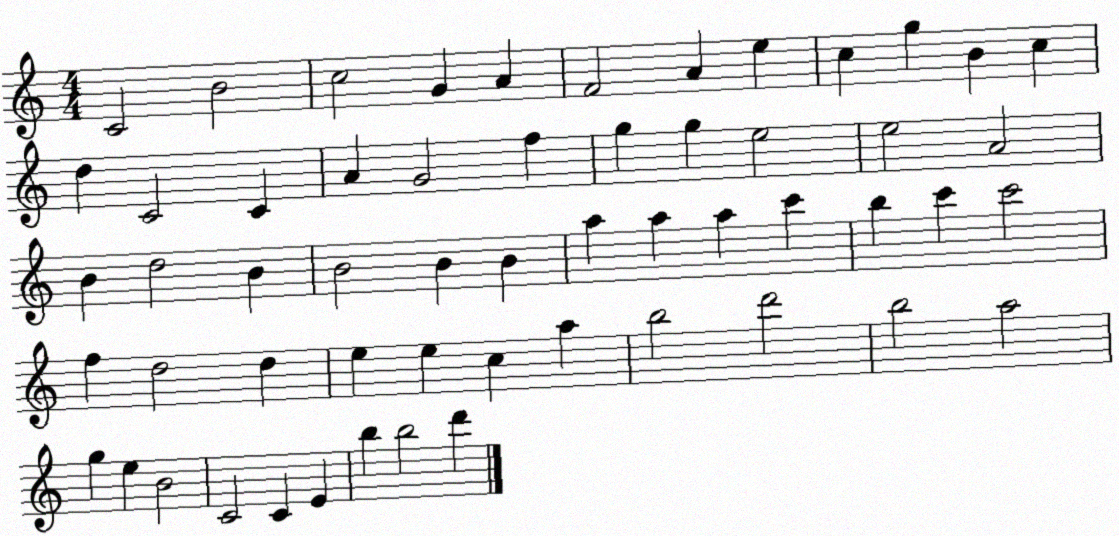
X:1
T:
M:4/4
L:1/8
K:C
C4 B4 | c4 G2 A2 | F4 A2 e2 | c2 g2 B2 c2 |
d2 C4 C2 | A2 G4 f2 | g2 g2 e4 | e4 A4 |
B2 d4 B2 | B4 B2 B2 | a2 a2 a2 c'2 | b2 c'2 c'4 |
f2 d4 d2 | e2 e2 c2 a2 | b4 d'4 | b4 a4 |
g2 e2 B4 | C4 C2 E2 | b2 b4 d'2 |]